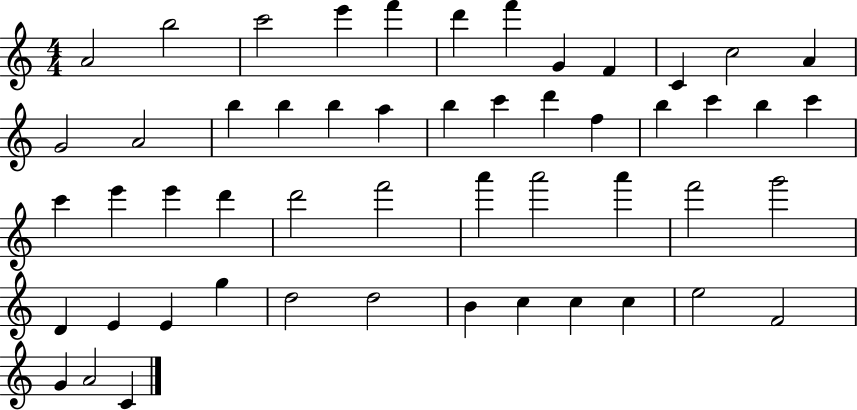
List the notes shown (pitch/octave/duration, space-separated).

A4/h B5/h C6/h E6/q F6/q D6/q F6/q G4/q F4/q C4/q C5/h A4/q G4/h A4/h B5/q B5/q B5/q A5/q B5/q C6/q D6/q F5/q B5/q C6/q B5/q C6/q C6/q E6/q E6/q D6/q D6/h F6/h A6/q A6/h A6/q F6/h G6/h D4/q E4/q E4/q G5/q D5/h D5/h B4/q C5/q C5/q C5/q E5/h F4/h G4/q A4/h C4/q